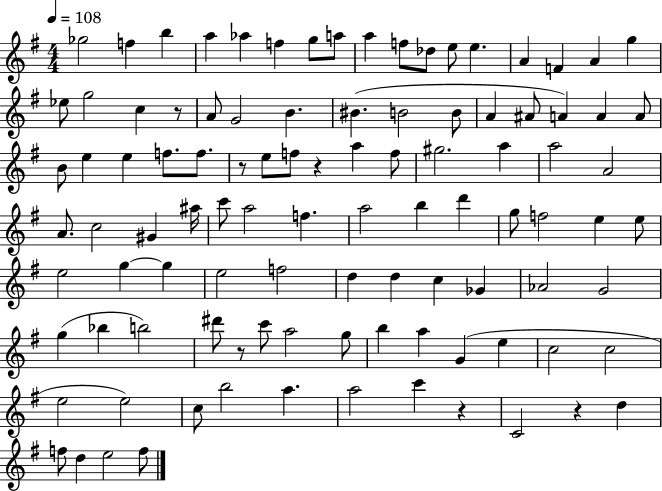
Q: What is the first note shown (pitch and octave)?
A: Gb5